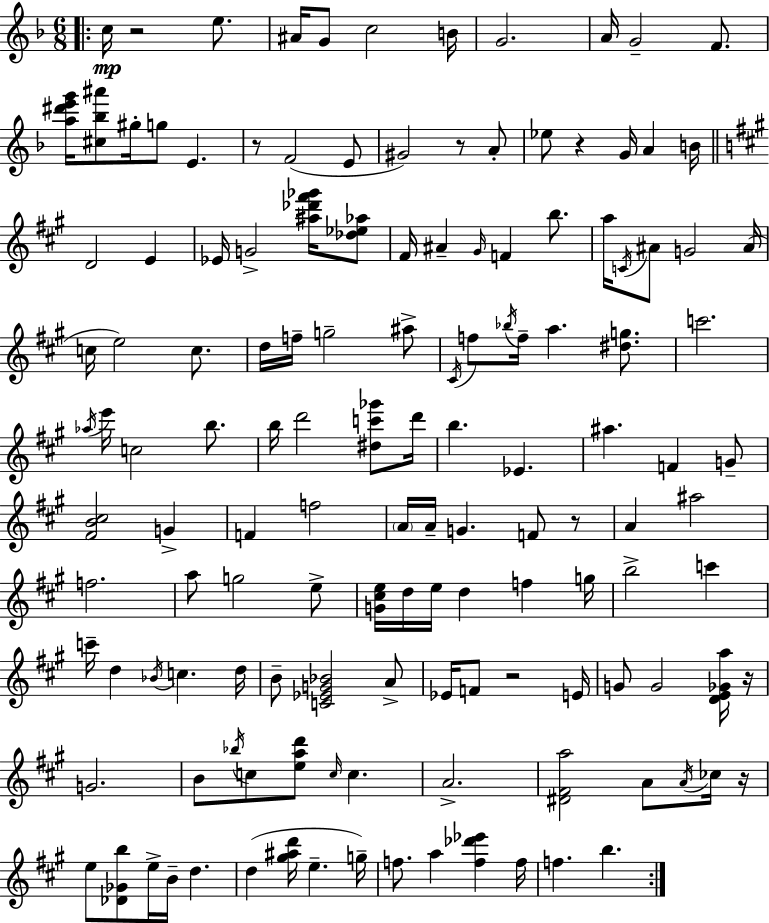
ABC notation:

X:1
T:
M:6/8
L:1/8
K:Dm
|: !mp!c/2 z4 e3/2 | ^A/2 G c4 =B/2 | G6 | A/2 !tenuto!G4 F3/2 |
[a^d'e'g']/2 [^cb^a'] .^g/2 =g E3 | z (F4 E | ^G4) z .A | _e z2 G/2 A2 =B/2 ||
K:A
D4 E2 | _E/2 !accent!=G4 [^a_d'f'_g']/2 [_d_e_a] | F/2 !tenuto!^A2 {G/2} =F2 b3/2 | a/2 {/=C/2} ^A =G4 (^A/2 |
=c/2 e4) =c3/2 | d/2 !tenuto!=f/2 !tenuto!=g4 !accent!^a | {/C/2} =f {/_b/2} !tenuto!=f/2 a3 [^d=g]3/2 | =c'6 |
{/_a/2} e'/2 =c4 b3/2 | b/2 d'4 [^d=c'_g'] =d'/2 | b3 _E3 | ^a3 =F2 !tenuto!=G |
[FBc]4 !accent!=G2 | =F2 =f4 | A/2 !tenuto!A/2 =G3 =F z | A2 ^a4 |
=f6 | a =g4 !accent!e | [=Gce]/2 d/2 e/2 d2 =f2 =g/2 | !accent!b4 =c'2 |
!tenuto!=c'/2 d2 {/_B/2} =c3 d/2 | !tenuto!B [=C_E=G_B]4 !accent!A | _E/2 =F z4 =E/2 | =G =G4 [DE_Ga]/2 z/2 |
=G6 | B {/_b/2} =c [ead'] {=c/2} =c3 | !accent!A6 | [^DFa]4 A {/A/2} _c/2 z/2 |
e [_D_Gb] !accent!e/2 !tenuto!B/2 =d3 | (d2 [g^ad']/2 !tenuto!e3 !tenuto!=g/2) | =f3/2 a2 [=f_d'_e']2 =f/2 | =f3 b3 :|